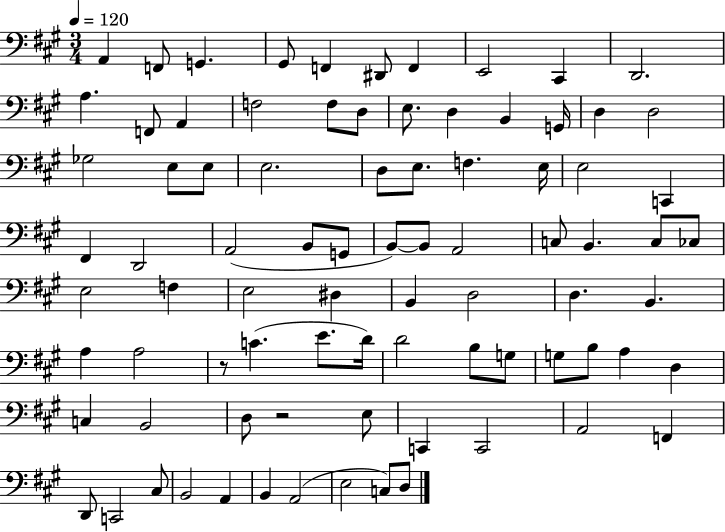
A2/q F2/e G2/q. G#2/e F2/q D#2/e F2/q E2/h C#2/q D2/h. A3/q. F2/e A2/q F3/h F3/e D3/e E3/e. D3/q B2/q G2/s D3/q D3/h Gb3/h E3/e E3/e E3/h. D3/e E3/e. F3/q. E3/s E3/h C2/q F#2/q D2/h A2/h B2/e G2/e B2/e B2/e A2/h C3/e B2/q. C3/e Cb3/e E3/h F3/q E3/h D#3/q B2/q D3/h D3/q. B2/q. A3/q A3/h R/e C4/q. E4/e. D4/s D4/h B3/e G3/e G3/e B3/e A3/q D3/q C3/q B2/h D3/e R/h E3/e C2/q C2/h A2/h F2/q D2/e C2/h C#3/e B2/h A2/q B2/q A2/h E3/h C3/e D3/e